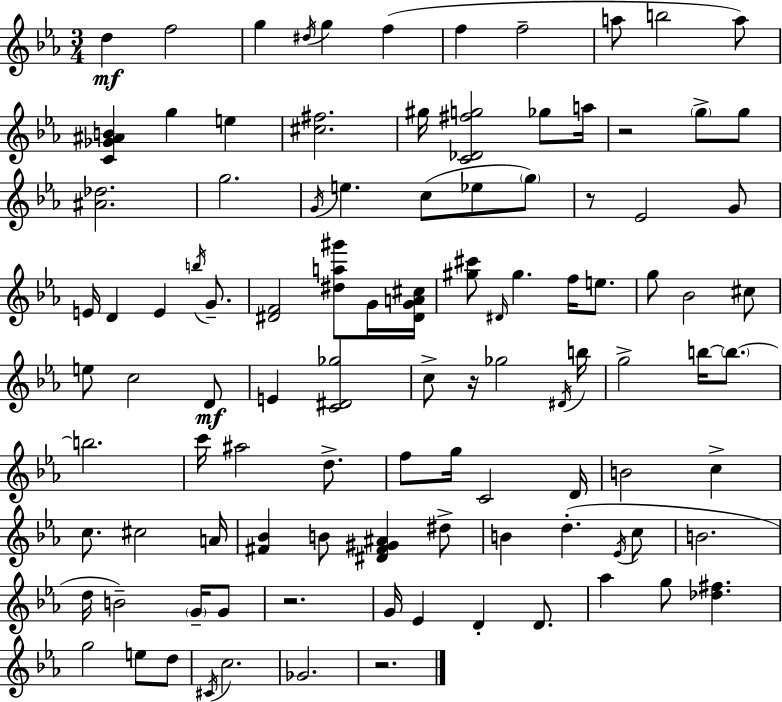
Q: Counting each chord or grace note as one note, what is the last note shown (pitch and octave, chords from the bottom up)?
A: Gb4